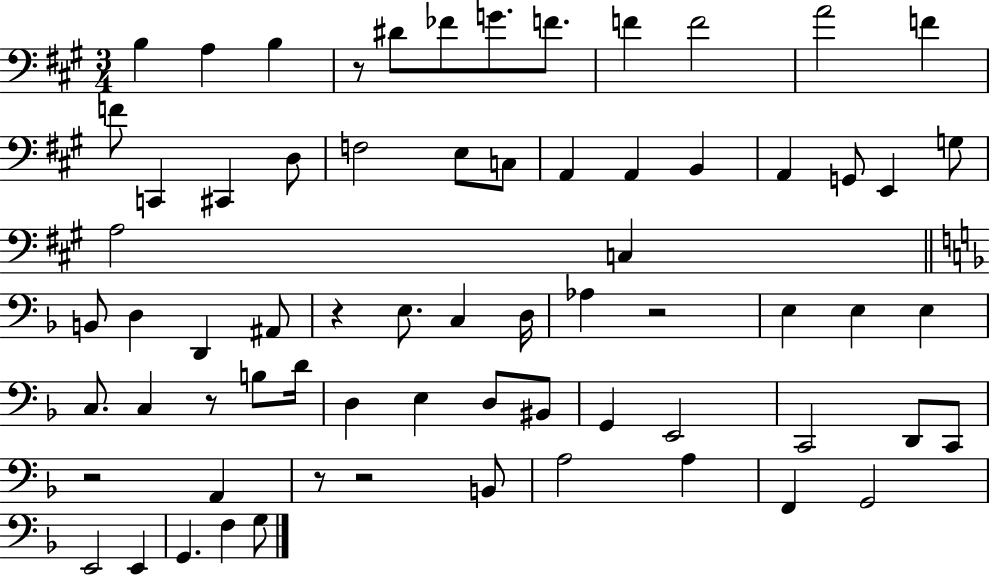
{
  \clef bass
  \numericTimeSignature
  \time 3/4
  \key a \major
  b4 a4 b4 | r8 dis'8 fes'8 g'8. f'8. | f'4 f'2 | a'2 f'4 | \break f'8 c,4 cis,4 d8 | f2 e8 c8 | a,4 a,4 b,4 | a,4 g,8 e,4 g8 | \break a2 c4 | \bar "||" \break \key d \minor b,8 d4 d,4 ais,8 | r4 e8. c4 d16 | aes4 r2 | e4 e4 e4 | \break c8. c4 r8 b8 d'16 | d4 e4 d8 bis,8 | g,4 e,2 | c,2 d,8 c,8 | \break r2 a,4 | r8 r2 b,8 | a2 a4 | f,4 g,2 | \break e,2 e,4 | g,4. f4 g8 | \bar "|."
}